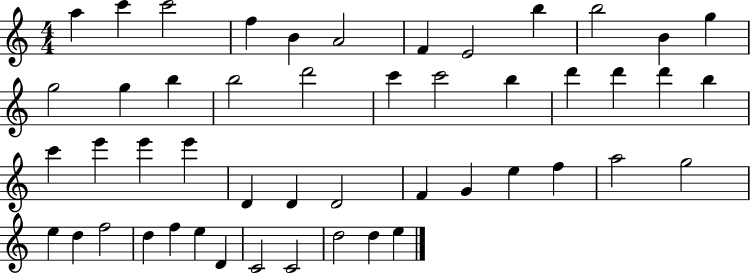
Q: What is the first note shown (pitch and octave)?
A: A5